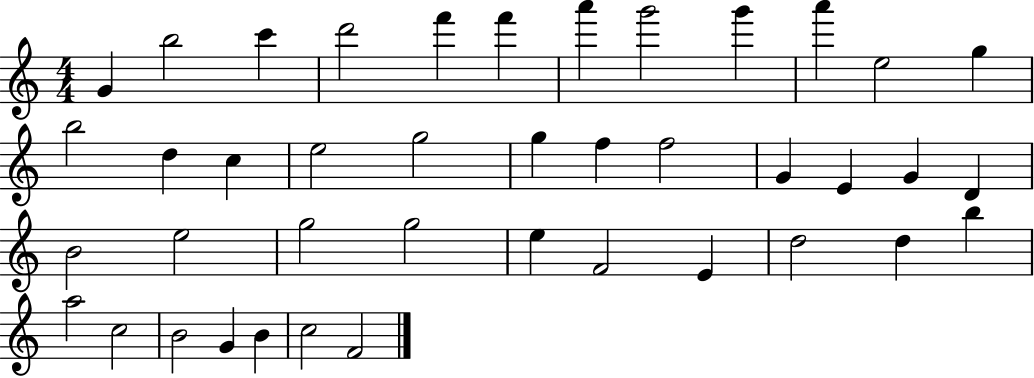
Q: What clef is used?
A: treble